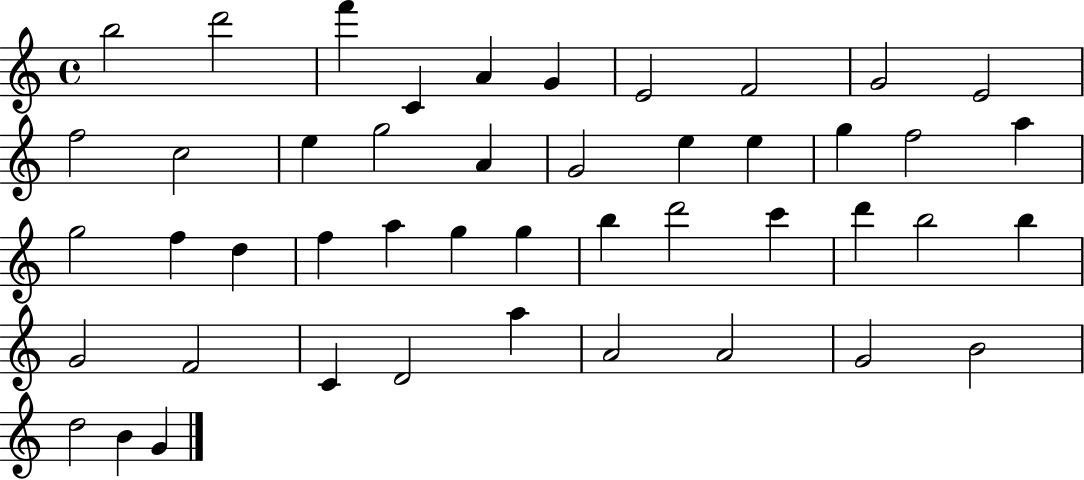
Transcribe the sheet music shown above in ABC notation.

X:1
T:
M:C
L:1/8
K:C
b4 d'4 | f'2 C2 A2 G2 | E4 F4 | G4 E4 |
f4 c4 | e2 g4 A2 | G4 e2 e2 | g2 f4 a2 |
g4 f2 d2 | f2 a2 g2 g2 | b2 d'4 c'2 | d'2 b4 b2 |
G4 F4 | C2 D4 a2 | A4 A4 | G4 B4 |
d4 B2 G2 |]